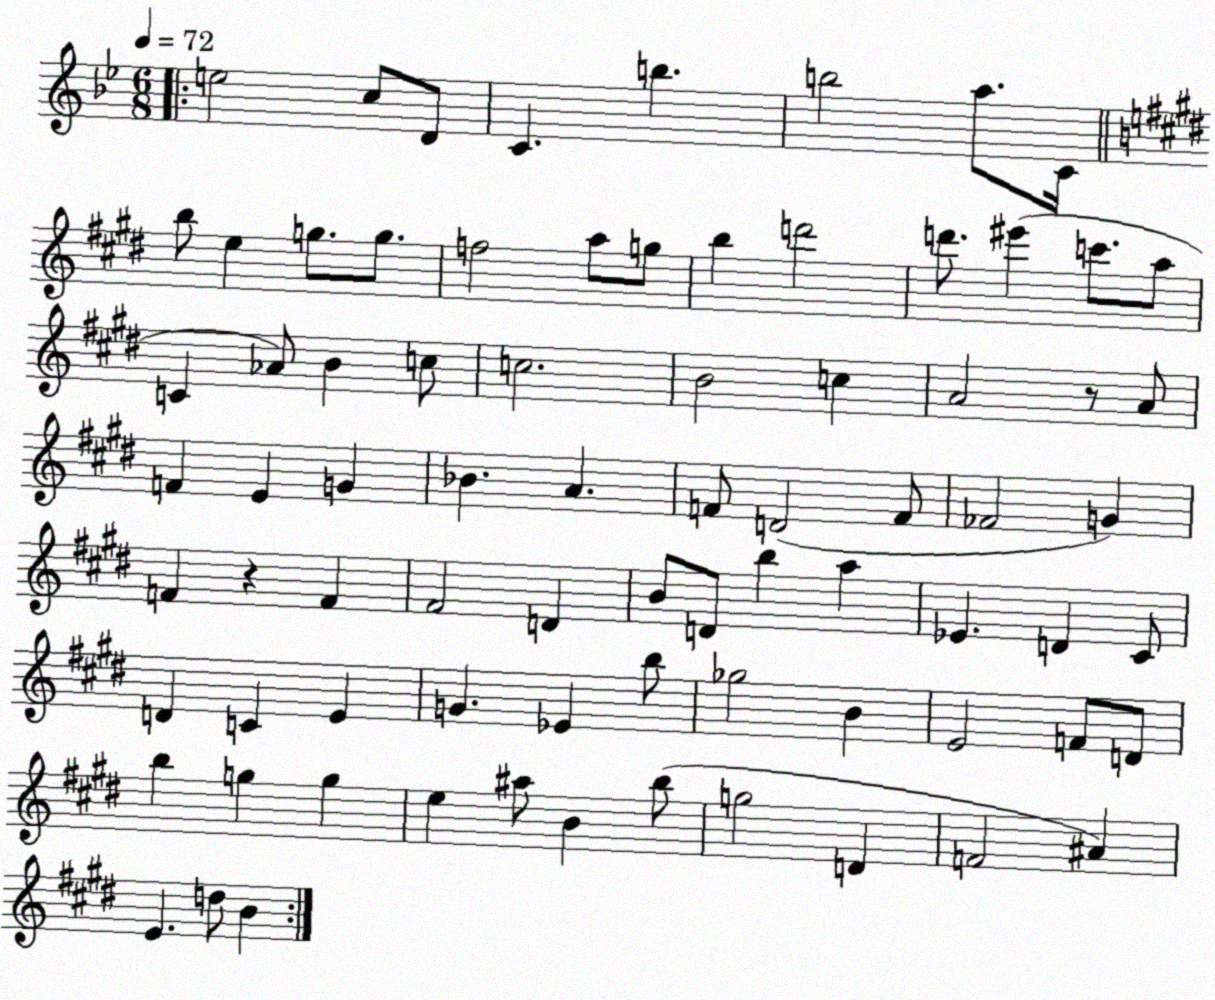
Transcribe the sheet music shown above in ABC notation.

X:1
T:
M:6/8
L:1/8
Q:1/4=72
K:Bb
|: =e4 c D | C3 =b3 | =b4 a3/2 C/2 ||
K:E
b e2 =g3/2 =g3/2 | =f4 a =g | b2 =d'4 | =d'3/2 (^e'2 =c'3/2 a |
=C2 _A) B2 =c | =c6 | B4 =c2 | A4 z A |
=F2 E2 =G2 | _B3 A3 | =F (=D4 =F | _F4 =G2) |
=F2 z2 =F2 | F4 =D2 | B =D b2 a2 | _E3 =D2 C |
=D2 =C2 E2 | =G3 _E2 b | _g4 B2 | E4 =F =D |
b2 =g2 =g2 | e2 ^a B2 (b | =g4 =D2 | =F4 ^A2) |
E3 =d B2 :|